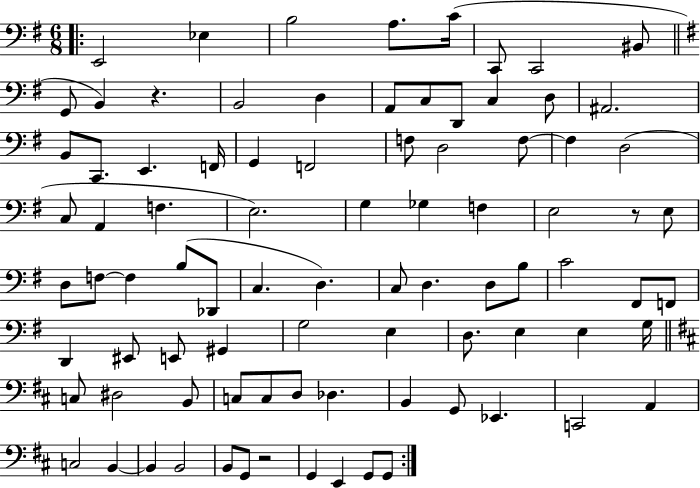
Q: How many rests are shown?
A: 3